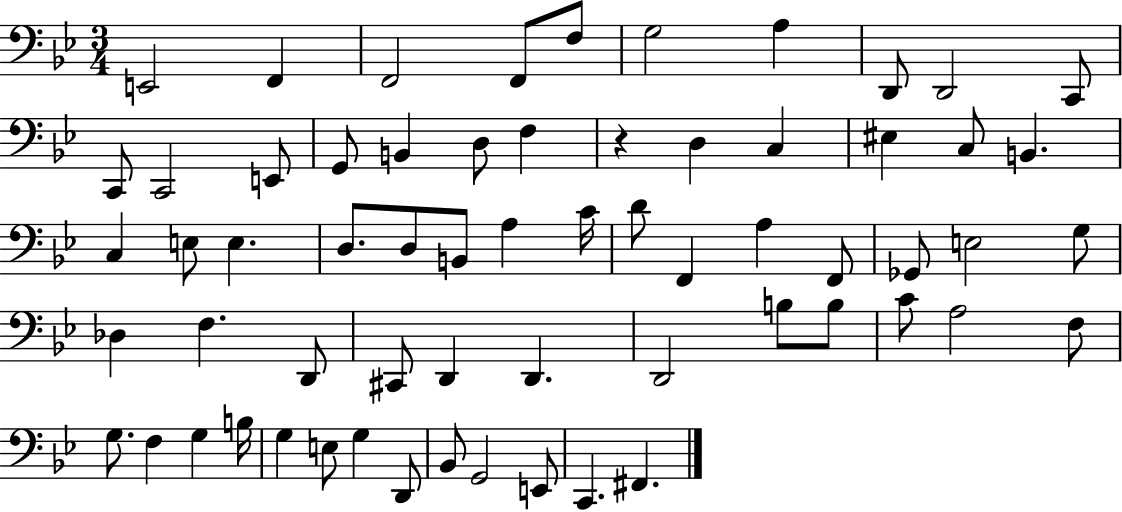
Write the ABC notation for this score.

X:1
T:
M:3/4
L:1/8
K:Bb clef=bass
=E,,4 F,,2 | F,,4 F,, F, | G,4 A,2 | D,, D,,4 C,, |
C,, C,,4 =E,, | G,, =B,,2 D, F,2 | z2 D,2 C,2 | ^E,2 C, =B,,3 |
C,2 =E, =E,3 | D,3/2 D, =B,, A,2 C/2 | D F,,2 A,2 F,, | _G,, =E,4 =G, |
_D,2 F,3 =D,, | ^C,, D,,2 D,,3 | D,,4 =B, =B, | C A,4 F, |
G,3/2 F,2 G,2 =B,/2 | G,2 =E, G,2 D,, | B,, G,,4 =E,, | C,,3 ^F,,3 |]